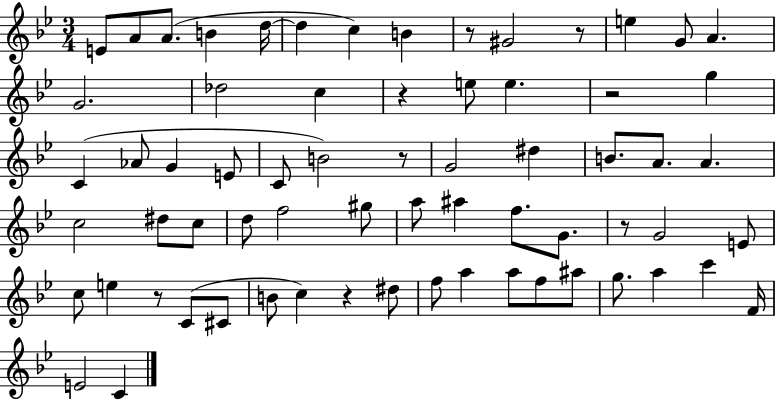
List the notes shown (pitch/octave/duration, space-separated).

E4/e A4/e A4/e. B4/q D5/s D5/q C5/q B4/q R/e G#4/h R/e E5/q G4/e A4/q. G4/h. Db5/h C5/q R/q E5/e E5/q. R/h G5/q C4/q Ab4/e G4/q E4/e C4/e B4/h R/e G4/h D#5/q B4/e. A4/e. A4/q. C5/h D#5/e C5/e D5/e F5/h G#5/e A5/e A#5/q F5/e. G4/e. R/e G4/h E4/e C5/e E5/q R/e C4/e C#4/e B4/e C5/q R/q D#5/e F5/e A5/q A5/e F5/e A#5/e G5/e. A5/q C6/q F4/s E4/h C4/q